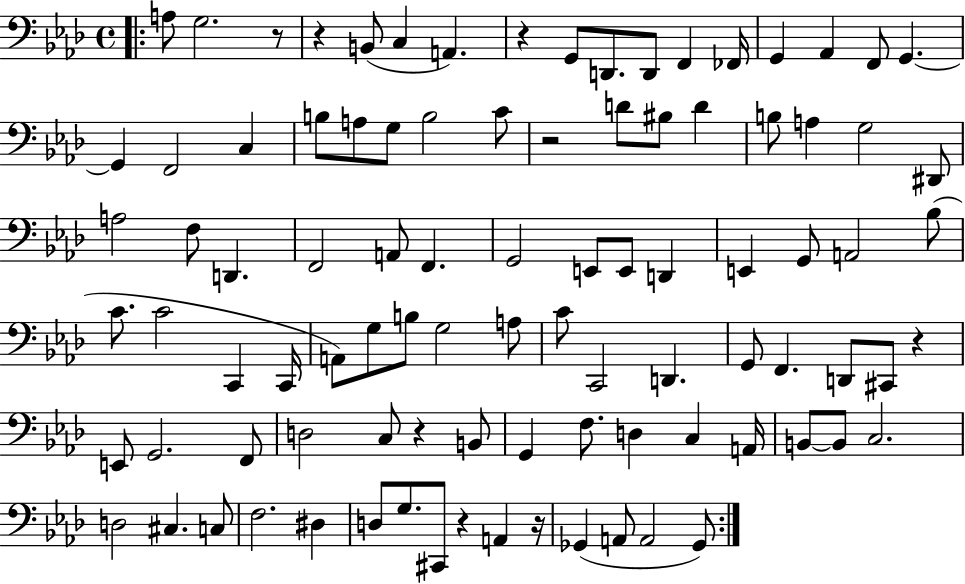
A3/e G3/h. R/e R/q B2/e C3/q A2/q. R/q G2/e D2/e. D2/e F2/q Fb2/s G2/q Ab2/q F2/e G2/q. G2/q F2/h C3/q B3/e A3/e G3/e B3/h C4/e R/h D4/e B#3/e D4/q B3/e A3/q G3/h D#2/e A3/h F3/e D2/q. F2/h A2/e F2/q. G2/h E2/e E2/e D2/q E2/q G2/e A2/h Bb3/e C4/e. C4/h C2/q C2/s A2/e G3/e B3/e G3/h A3/e C4/e C2/h D2/q. G2/e F2/q. D2/e C#2/e R/q E2/e G2/h. F2/e D3/h C3/e R/q B2/e G2/q F3/e. D3/q C3/q A2/s B2/e B2/e C3/h. D3/h C#3/q. C3/e F3/h. D#3/q D3/e G3/e. C#2/e R/q A2/q R/s Gb2/q A2/e A2/h Gb2/e